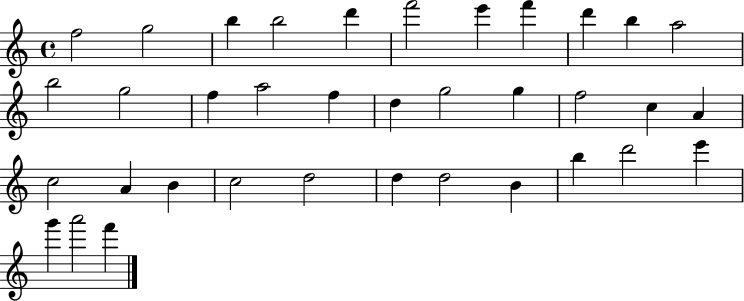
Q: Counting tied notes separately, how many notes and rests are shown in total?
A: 36